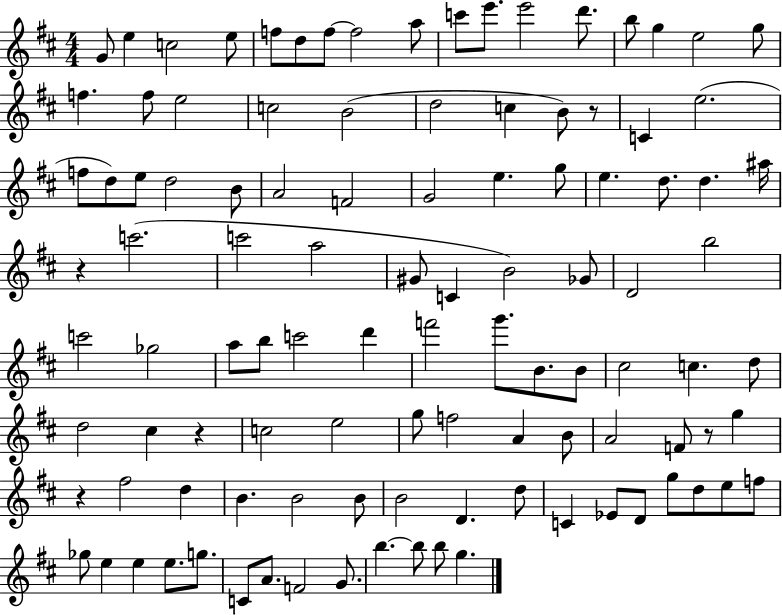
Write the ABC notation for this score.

X:1
T:
M:4/4
L:1/8
K:D
G e2 =c4 e | =f d =f- =f4 a | =c' e'3/2 e'4 d'3/2 | b g2 e4 g |
=f3 =f e4 | =c4 (B4 | d4 =c2 B) z | =C2 (e6 |
=f d) e d4 B | A4 =F4 | G4 e3 g | e3 d3/2 d3 ^a/2 |
z2 (=c'6 | =c'4 a4 | ^G =C2 B4) _G | D4 b4 |
=c'4 _g4 | a b =c'4 d'2 | =f'4 g'3/2 B3/2 B | c4 =c3 d |
d4 c2 z2 | =c4 e4 | g =f4 A2 B | A4 =F z g2 |
z2 f4 d2 | B3 B4 B | B4 D3 d | =C2 _E D g d =e =f |
_g e2 e2 e3/2 =g3/2 | =C A3/2 =F4 G3/2 | b3- b b g3 |]